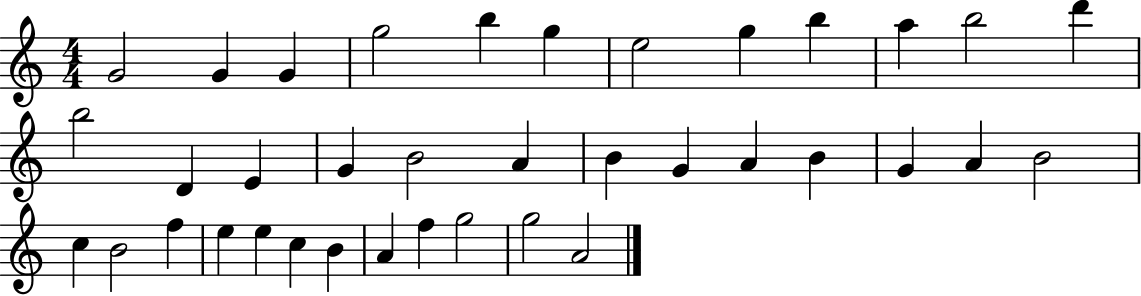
G4/h G4/q G4/q G5/h B5/q G5/q E5/h G5/q B5/q A5/q B5/h D6/q B5/h D4/q E4/q G4/q B4/h A4/q B4/q G4/q A4/q B4/q G4/q A4/q B4/h C5/q B4/h F5/q E5/q E5/q C5/q B4/q A4/q F5/q G5/h G5/h A4/h